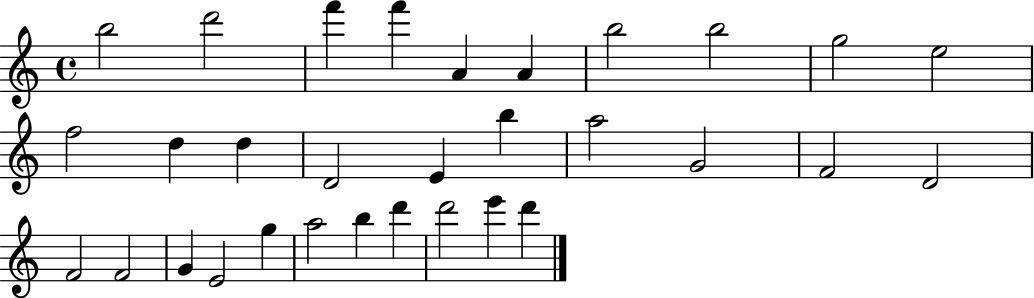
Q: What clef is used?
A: treble